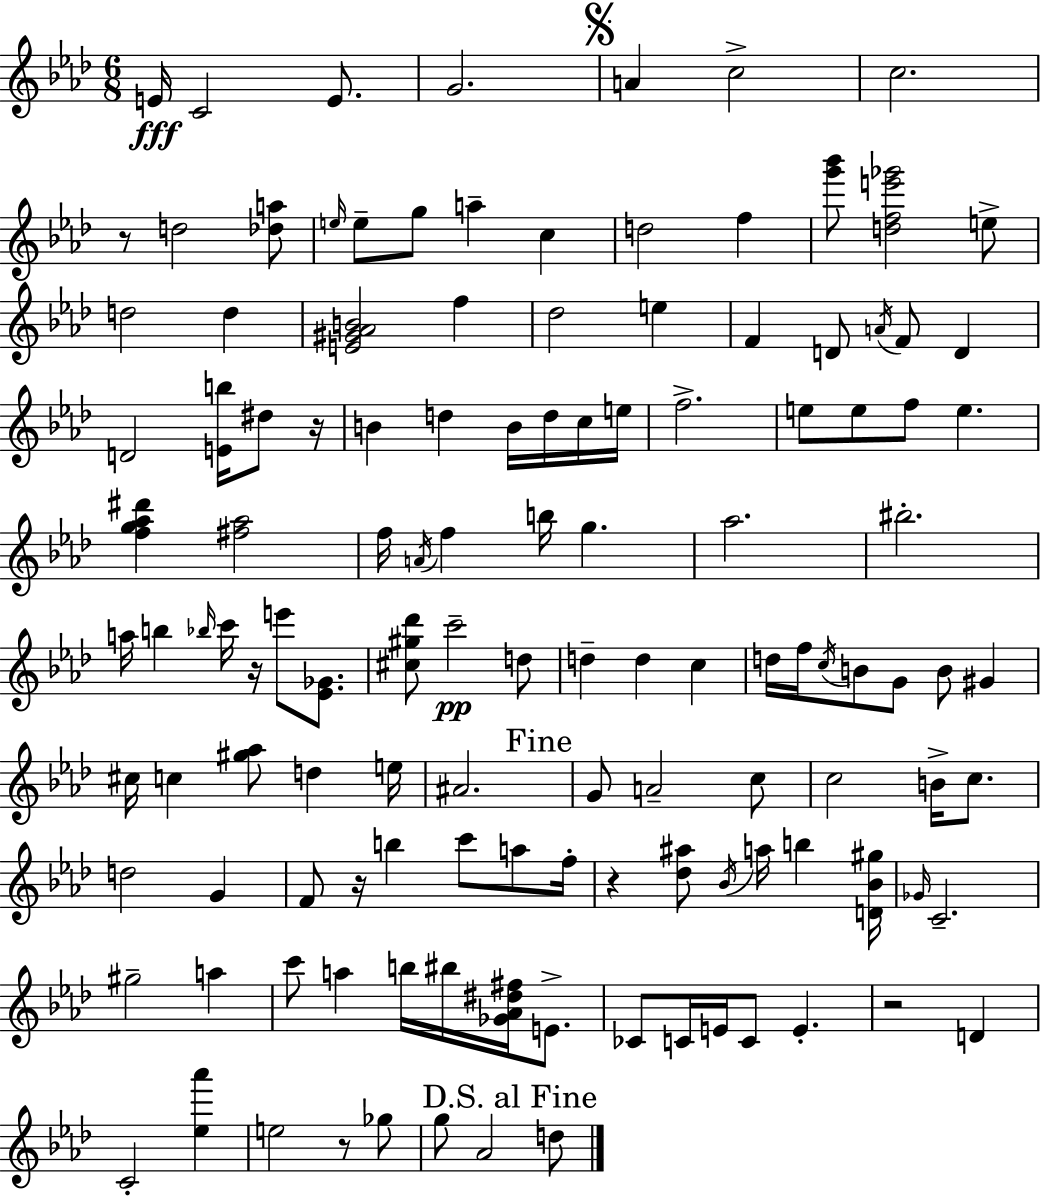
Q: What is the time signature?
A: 6/8